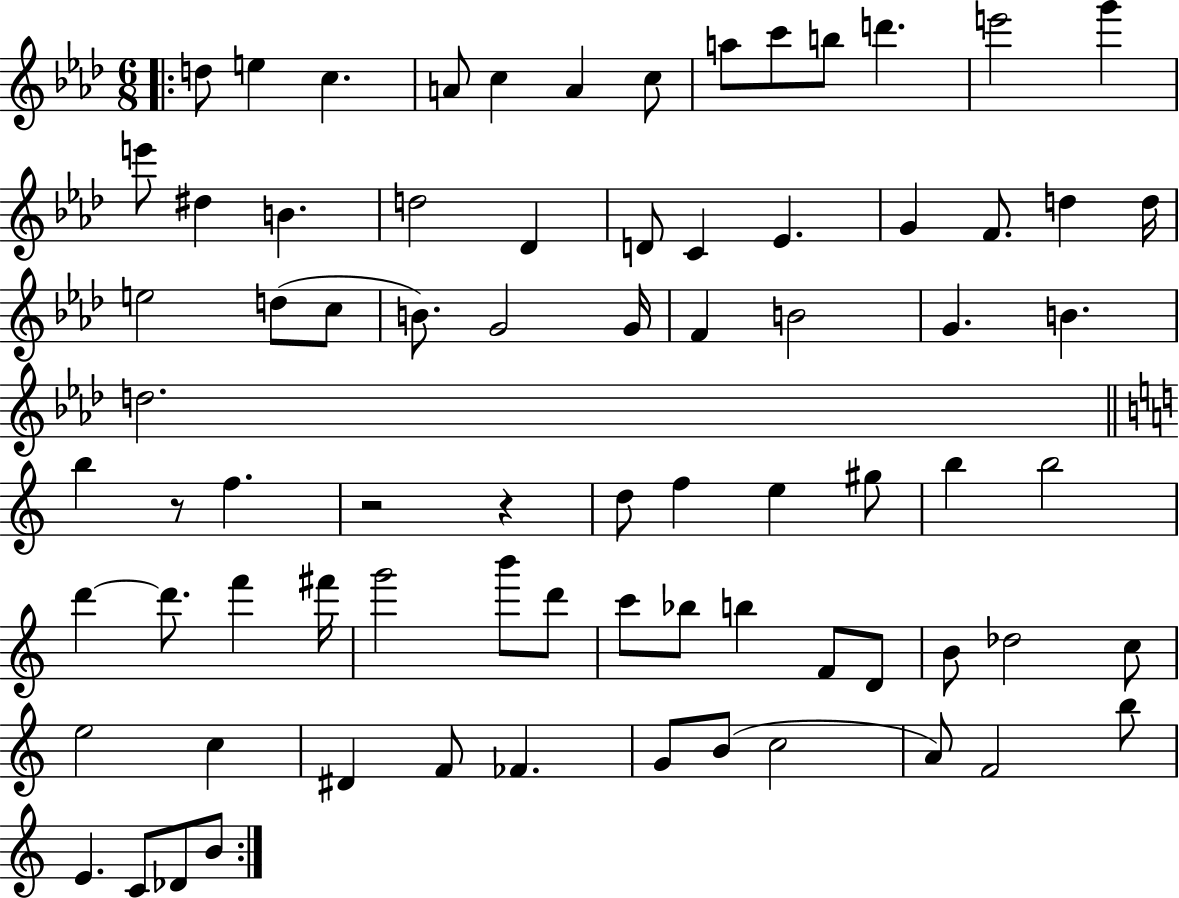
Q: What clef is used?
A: treble